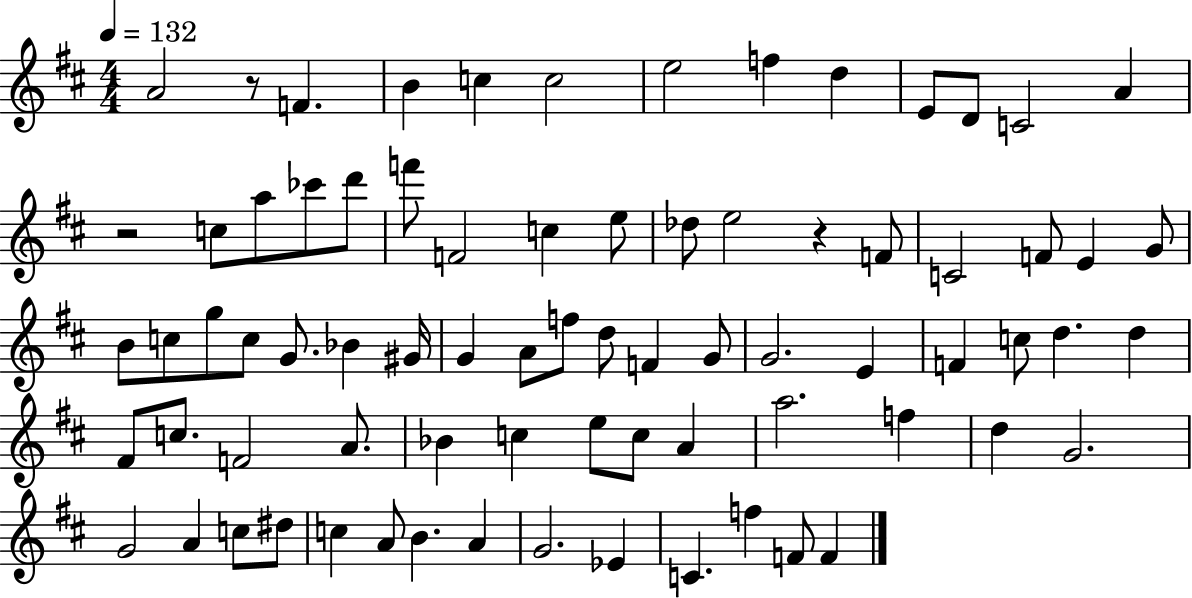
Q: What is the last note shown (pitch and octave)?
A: F4